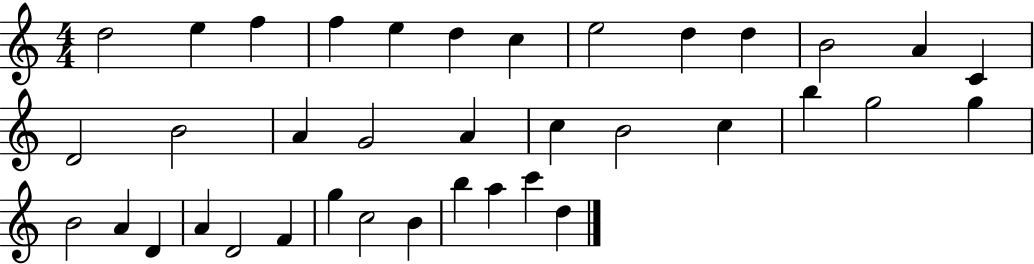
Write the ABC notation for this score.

X:1
T:
M:4/4
L:1/8
K:C
d4 e2 f2 | f2 e2 d2 c2 | e4 d2 d2 | B4 A2 C2 |
D4 B4 | A2 G4 A2 | c2 B4 c2 | b2 g4 g2 |
B4 A2 D2 | A2 D4 F2 | g2 c4 B2 | b2 a2 c'2 d2 |]